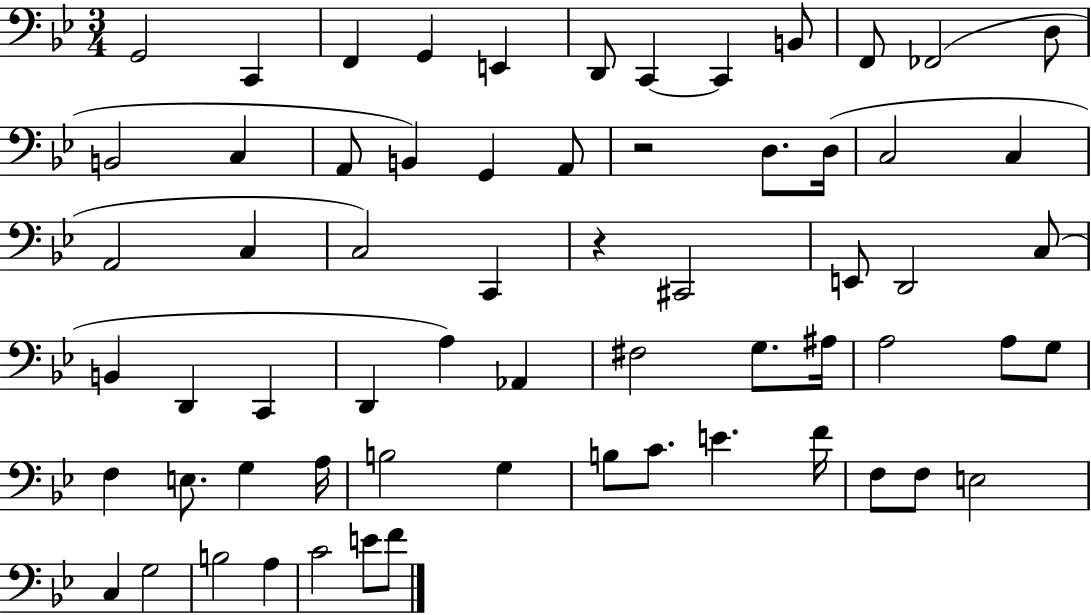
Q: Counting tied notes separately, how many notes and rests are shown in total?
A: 64